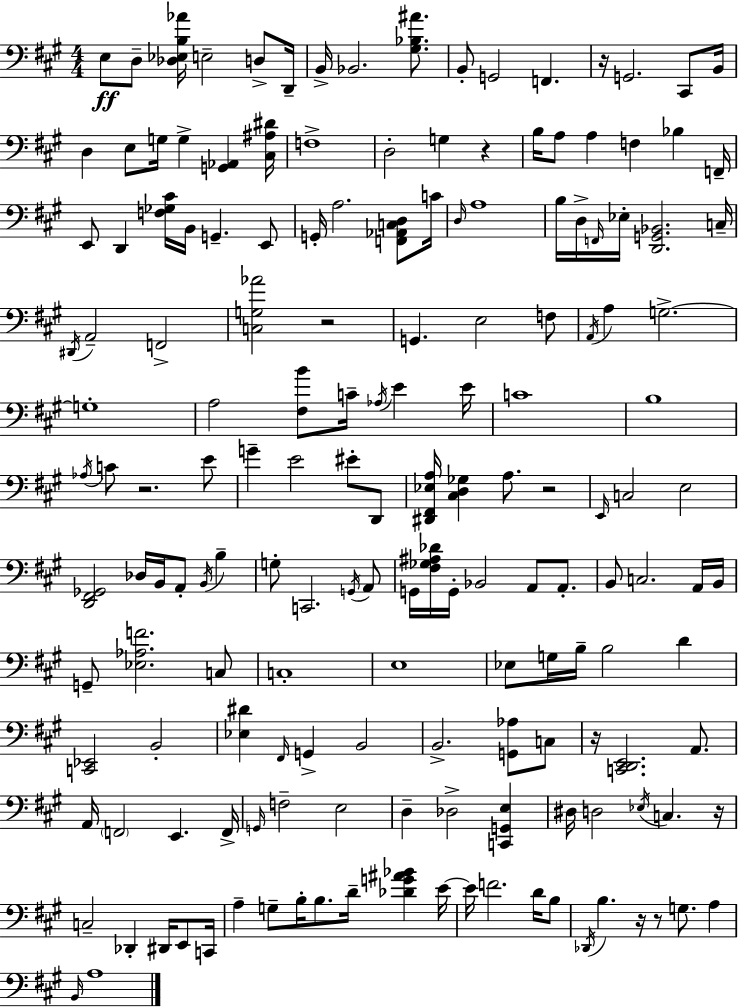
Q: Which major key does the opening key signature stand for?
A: A major